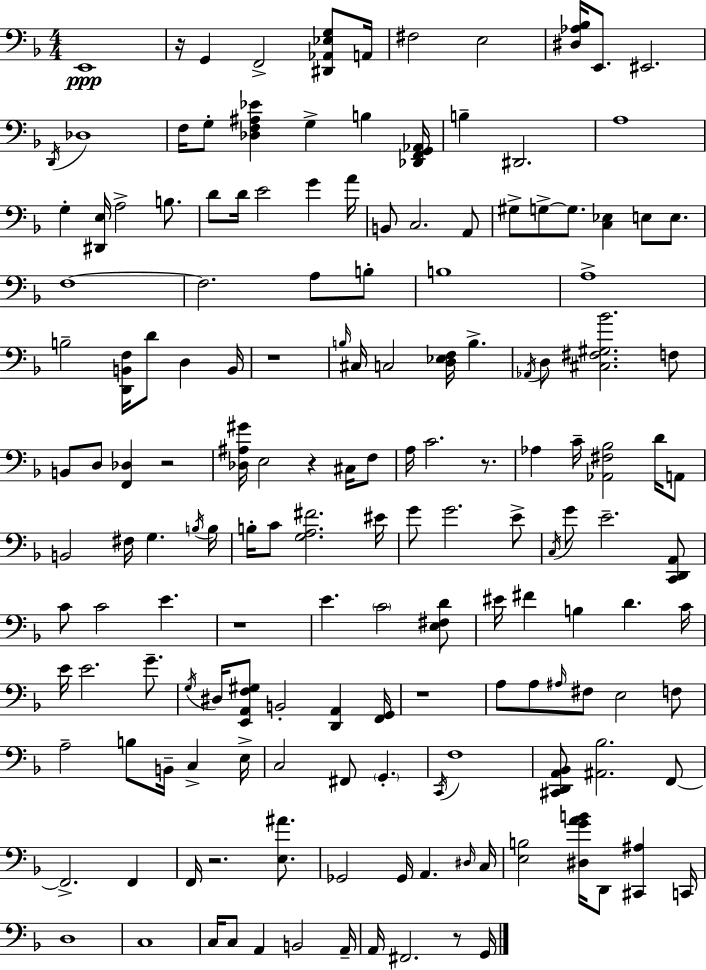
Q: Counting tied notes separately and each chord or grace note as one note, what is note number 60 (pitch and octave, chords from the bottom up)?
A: B2